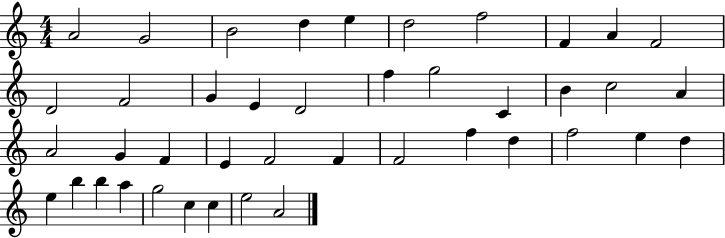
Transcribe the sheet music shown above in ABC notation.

X:1
T:
M:4/4
L:1/8
K:C
A4 G4 | B4 d2 e2 | d4 f4 | F2 A2 F4 |
D4 F4 | G2 E2 D4 | f2 g4 C2 | B2 c4 A2 |
A4 G2 F2 | E2 F4 F2 | F4 f2 d2 | f4 e2 d2 |
e2 b2 b2 a2 | g4 c2 c2 | e4 A4 |]